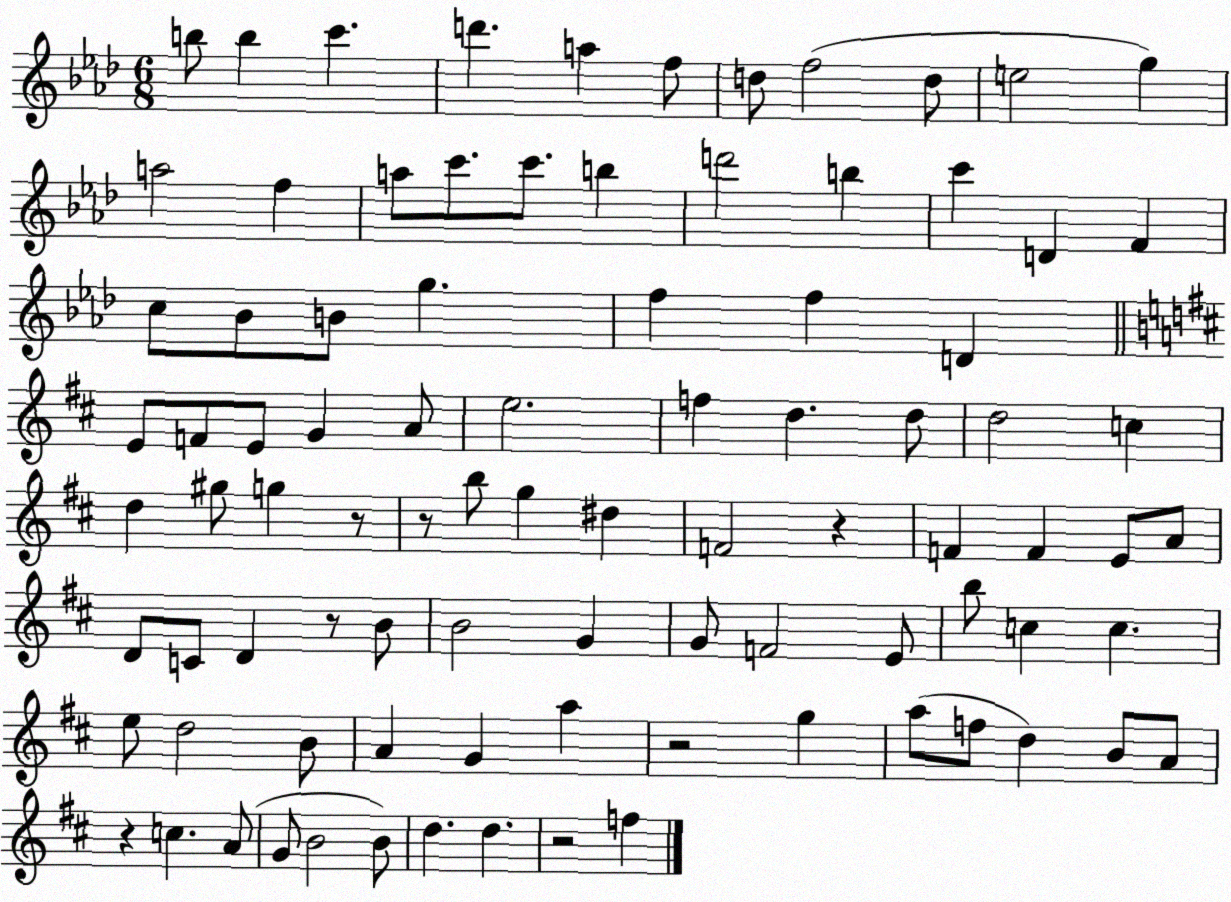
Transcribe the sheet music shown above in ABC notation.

X:1
T:
M:6/8
L:1/8
K:Ab
=b =b2 c'3 | =d'3 =a2 f | =d (f4 =d | =e4 g2) |
=a4 f2 | =a c'3/2 c'3/2 =b2 | =d'4 =b2 | c'2 =D2 F2 |
c B =B g3 | f2 f2 =D2 ||
K:D
E =F E G2 A | e6 | =f2 d3 d | d4 =c2 |
d2 ^g =g2 z | z b g2 ^d2 | =F4 z2 | =F2 =F2 E A |
D =C D2 z B | B4 G2 | G =F4 E | b =c2 =c3 |
e d4 B | A2 G2 a2 | z4 g2 | (a =f d2) B A |
z2 =c3 (A | G B4 B) | d3 d3 | z4 =f2 |]